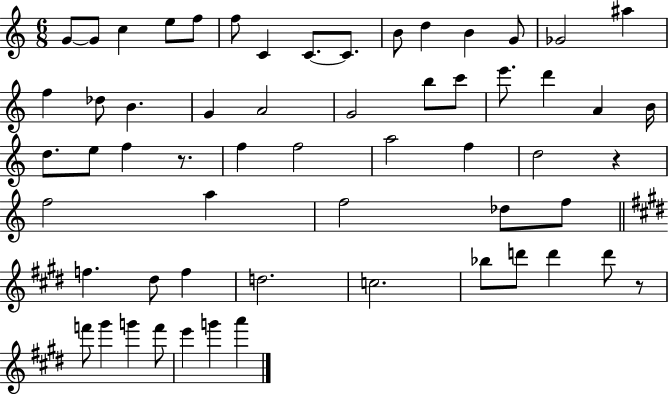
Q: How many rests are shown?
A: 3